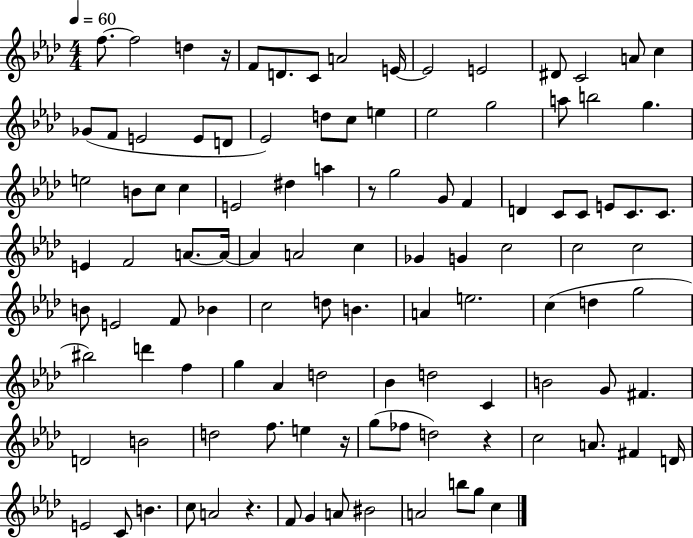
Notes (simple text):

F5/e. F5/h D5/q R/s F4/e D4/e. C4/e A4/h E4/s E4/h E4/h D#4/e C4/h A4/e C5/q Gb4/e F4/e E4/h E4/e D4/e Eb4/h D5/e C5/e E5/q Eb5/h G5/h A5/e B5/h G5/q. E5/h B4/e C5/e C5/q E4/h D#5/q A5/q R/e G5/h G4/e F4/q D4/q C4/e C4/e E4/e C4/e. C4/e. E4/q F4/h A4/e. A4/s A4/q A4/h C5/q Gb4/q G4/q C5/h C5/h C5/h B4/e E4/h F4/e Bb4/q C5/h D5/e B4/q. A4/q E5/h. C5/q D5/q G5/h B#5/h D6/q F5/q G5/q Ab4/q D5/h Bb4/q D5/h C4/q B4/h G4/e F#4/q. D4/h B4/h D5/h F5/e. E5/q R/s G5/e Fb5/e D5/h R/q C5/h A4/e. F#4/q D4/s E4/h C4/e B4/q. C5/e A4/h R/q. F4/e G4/q A4/e B#4/h A4/h B5/e G5/e C5/q